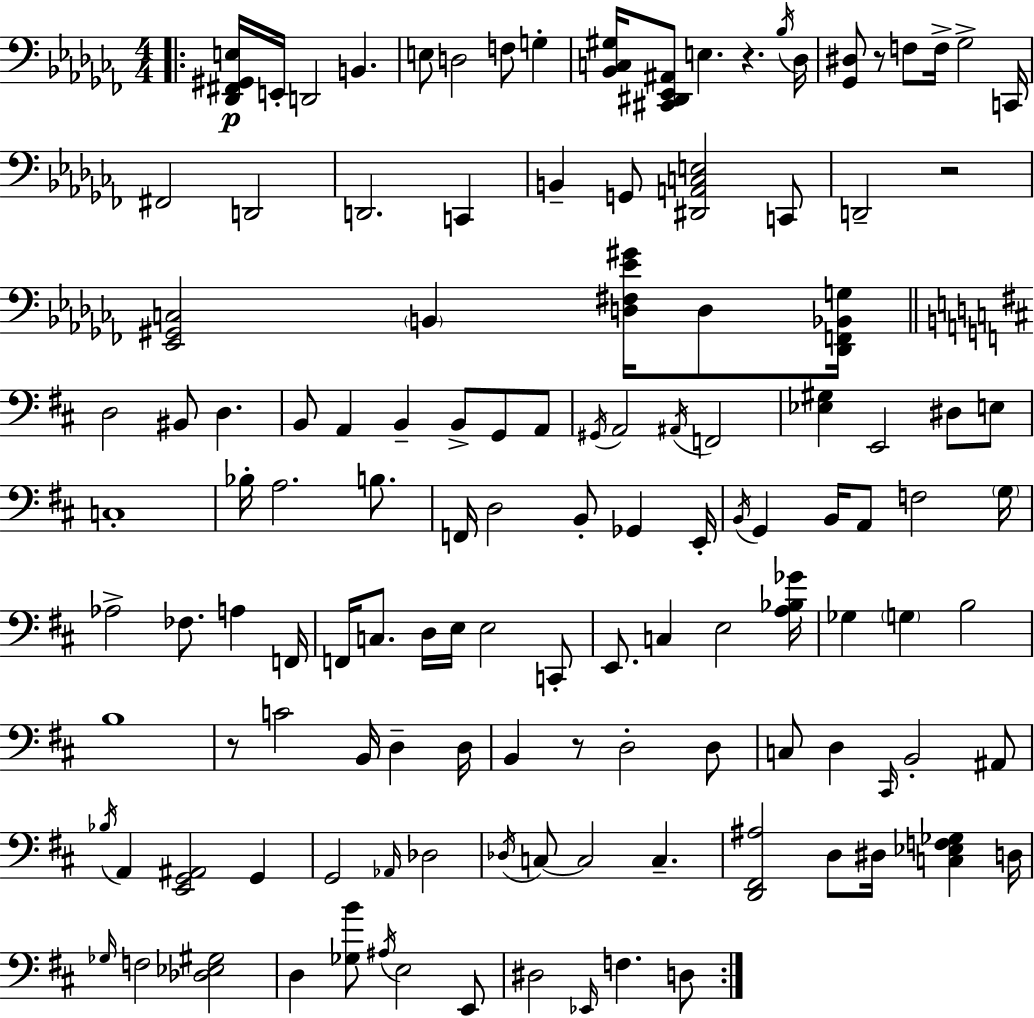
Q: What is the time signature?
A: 4/4